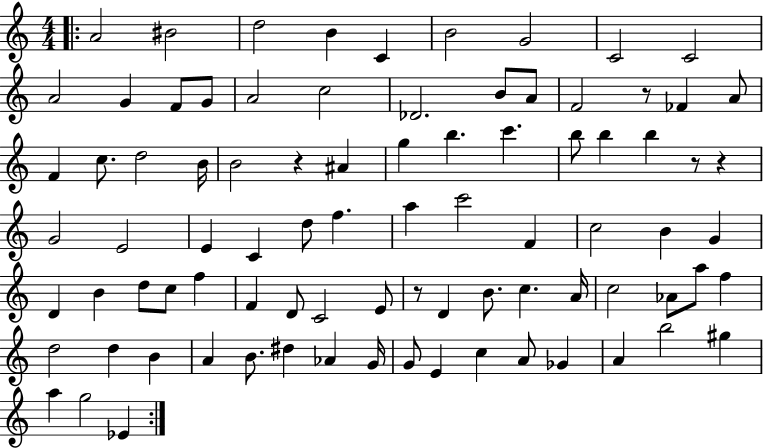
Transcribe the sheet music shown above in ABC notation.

X:1
T:
M:4/4
L:1/8
K:C
|: A4 ^B4 | d4 B2 C2 | B4 G4 | C4 C4 |
A4 G2 F G | A4 c4 | _D6 B A | F4 z _F2 A |
F2 c3/2 d4 B/2 | B4 z2 ^A2 | g2 b3 c'3 | b b2 b2 z z2 |
G4 E4 | E2 C2 d f3 | a2 c'4 F2 | c4 B2 G2 |
D2 B2 d c f2 | F2 D C4 E | z D2 B3/2 c3 A/2 | c4 _A =a f2 |
d4 d2 B2 | A2 B3/2 ^d2 _A2 G/2 | G E2 c2 A _G2 | A2 b4 ^g2 |
a2 g4 _E2 :|